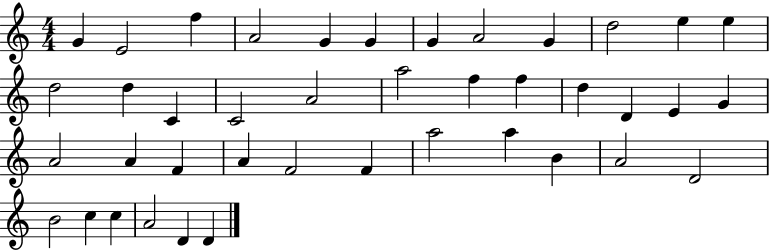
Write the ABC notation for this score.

X:1
T:
M:4/4
L:1/8
K:C
G2 E4 f2 | A4 G2 G2 | G2 A4 G2 | d4 e2 e2 |
d4 d2 C2 | C4 A4 | a4 f2 f2 | d2 D2 E2 G2 |
A4 A2 F2 | A2 F4 F2 | a4 a2 B2 | A4 D4 |
B4 c2 c2 | A4 D2 D2 |]